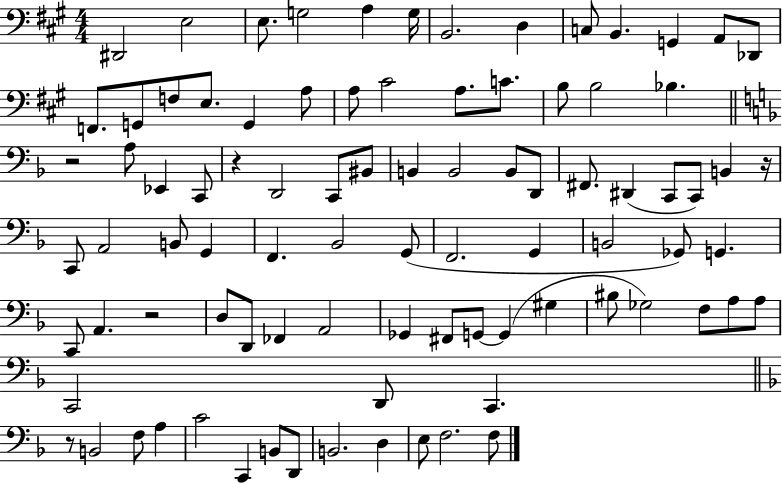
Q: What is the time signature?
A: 4/4